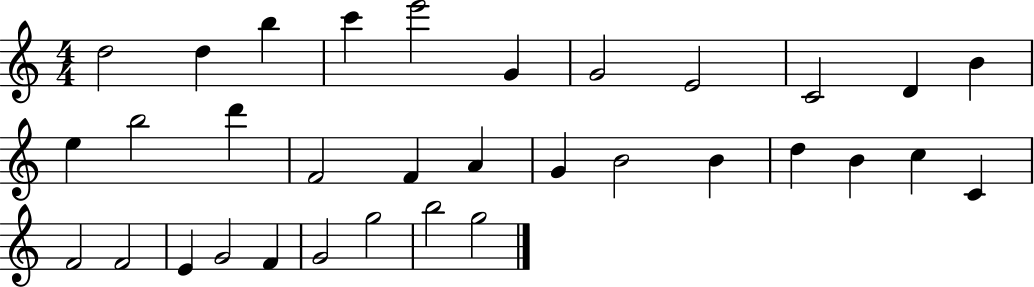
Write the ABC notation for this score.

X:1
T:
M:4/4
L:1/8
K:C
d4 d2 b2 | c'2 e'4 G2 | G4 E4 | C4 D2 B2 |
e2 b4 d'2 | F4 F2 A2 | G2 B4 B2 | d2 B2 c2 C2 |
F4 F4 | E2 G4 F2 | G4 g4 | b4 g4 |]